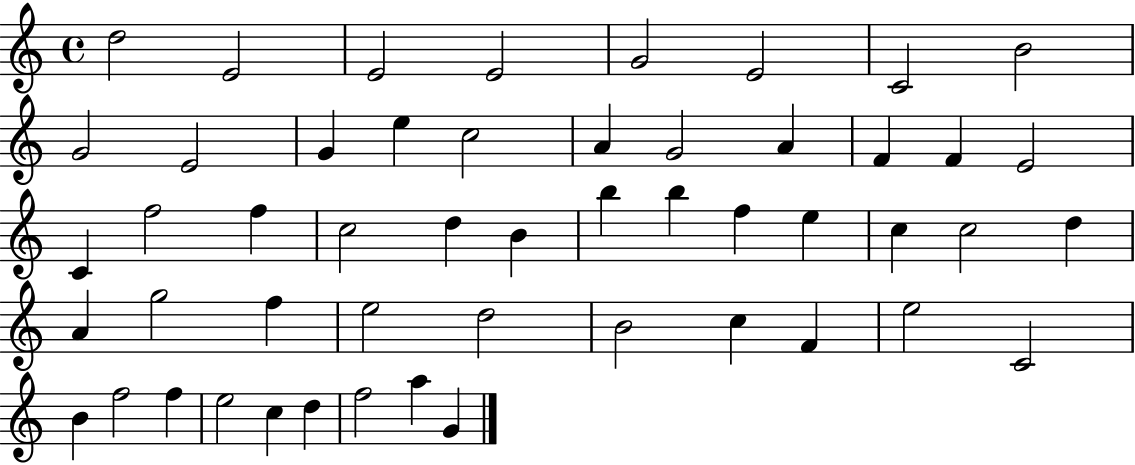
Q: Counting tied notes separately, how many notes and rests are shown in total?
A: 51